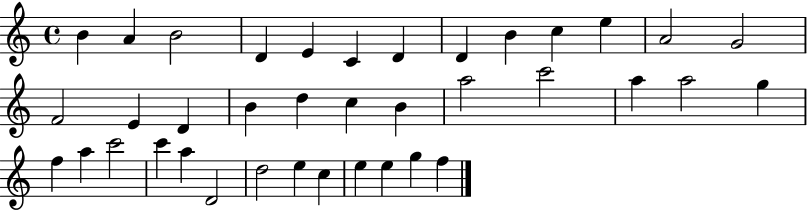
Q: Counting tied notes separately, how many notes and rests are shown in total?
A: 38